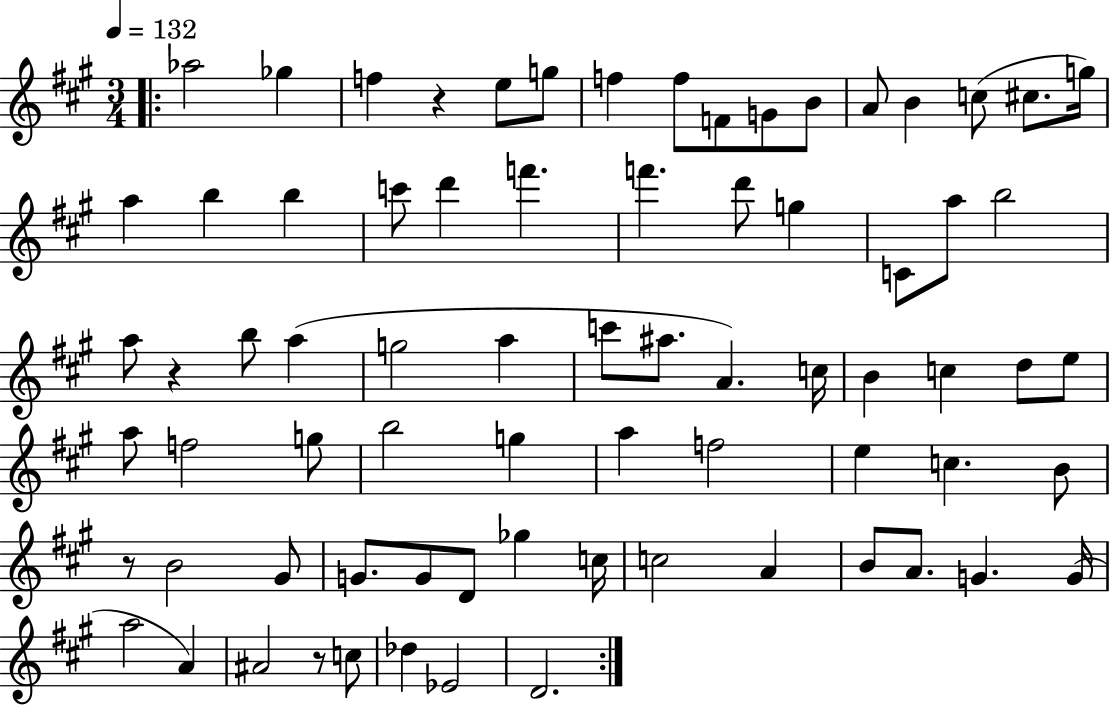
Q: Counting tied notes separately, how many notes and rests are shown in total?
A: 74